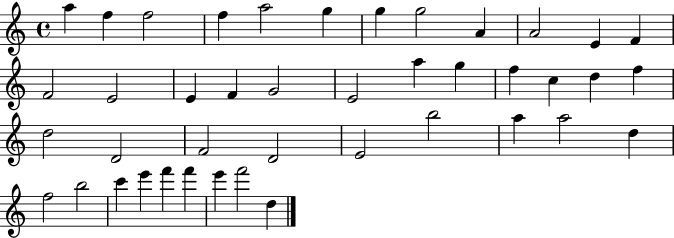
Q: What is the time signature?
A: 4/4